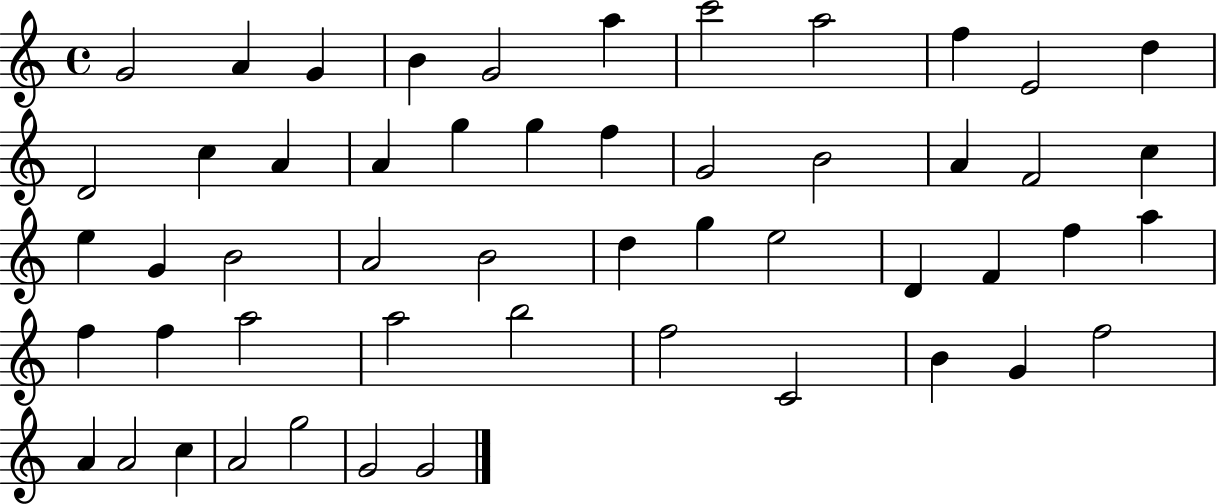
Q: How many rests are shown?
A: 0